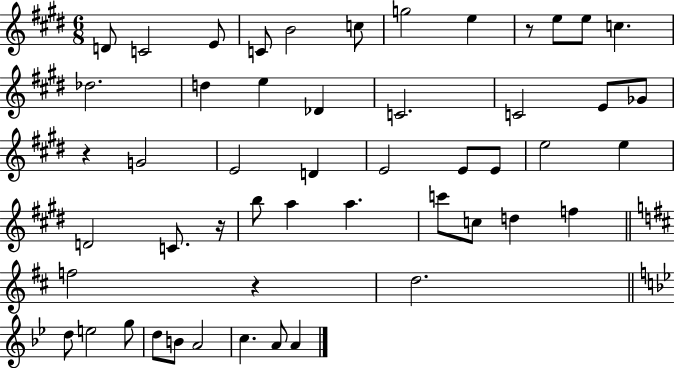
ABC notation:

X:1
T:
M:6/8
L:1/8
K:E
=D =C4 E | =C B4 =c | =g4 e2 | z e e =c3 |
_d6 | =d2 e2 _D2 | =C6 | =C4 E _G |
z2 =G4 | E4 =D2 | E4 E E | e4 e2 |
=D4 =C3/2 z/2 | b a2 a3 | =c' =c =d2 =f2 ||
K:Bm
=f4 z2 | d6 ||
K:Bb
d =e4 g | d =B A4 | c3 A A2 |]